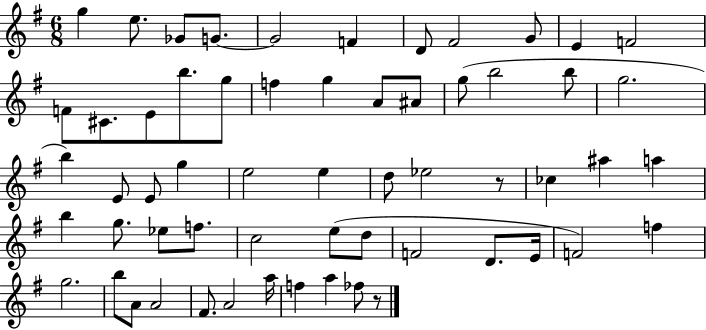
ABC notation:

X:1
T:
M:6/8
L:1/8
K:G
g2 e3/2 _G =G3/2- | G4 =F2 | D F4 G | E2 =F4 |
=F ^C3/2 E b3/2 g | =f2 g2 A ^A | (g b4 b | g6 |
b2) E E g2 | e4 e2 | d _e4 z | _c2 ^a2 =a2 |
b2 g3/2 _e =f3/2 | c4 (e d | =F4 D3/2 E/2 | =F4) =f2 |
g6 | b A A4 | F3/2 A4 a/2 | =f2 a2 _f z |]